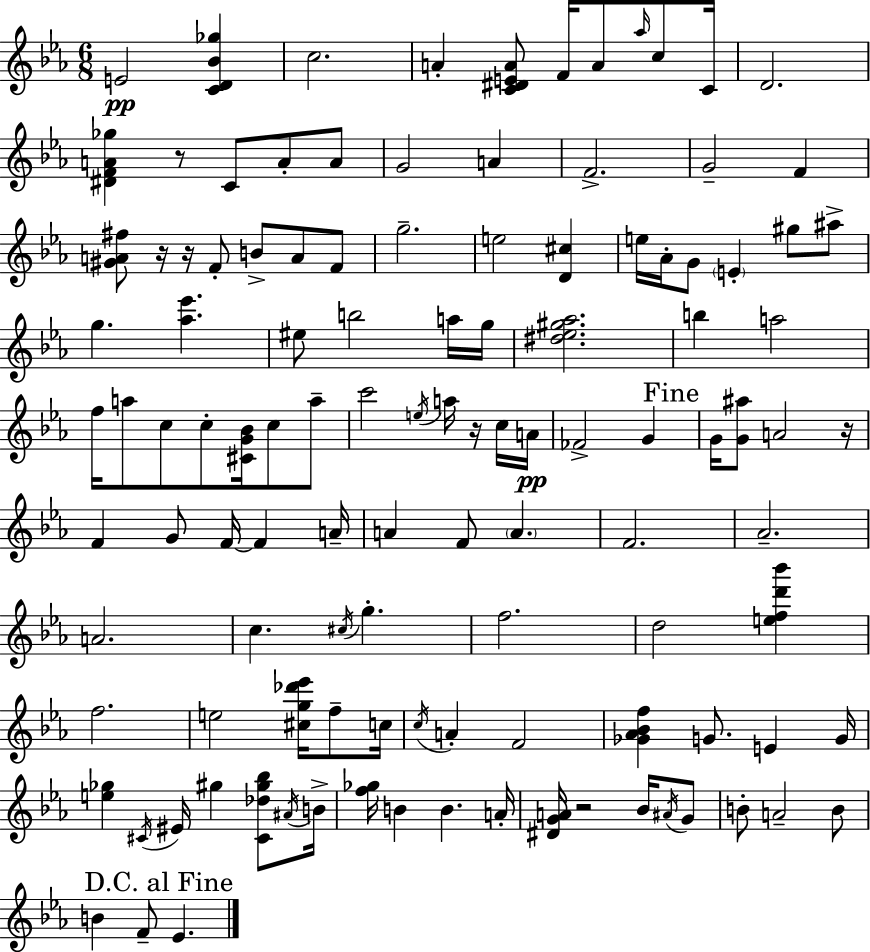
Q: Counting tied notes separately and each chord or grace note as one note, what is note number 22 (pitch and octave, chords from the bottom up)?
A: F4